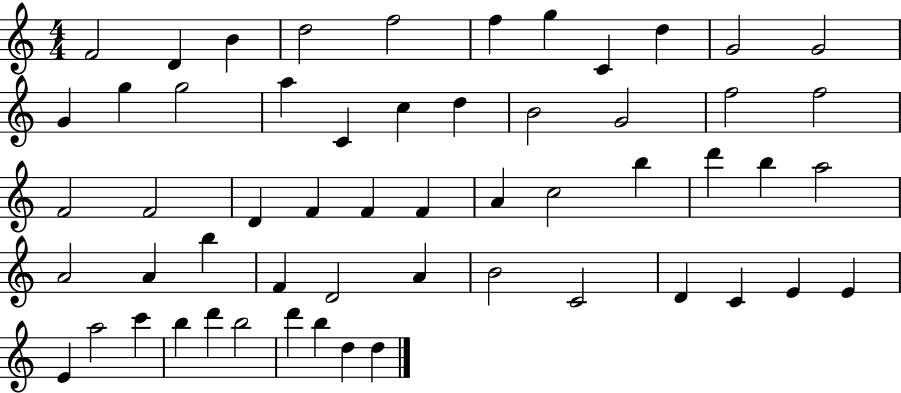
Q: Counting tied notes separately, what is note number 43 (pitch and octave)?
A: D4